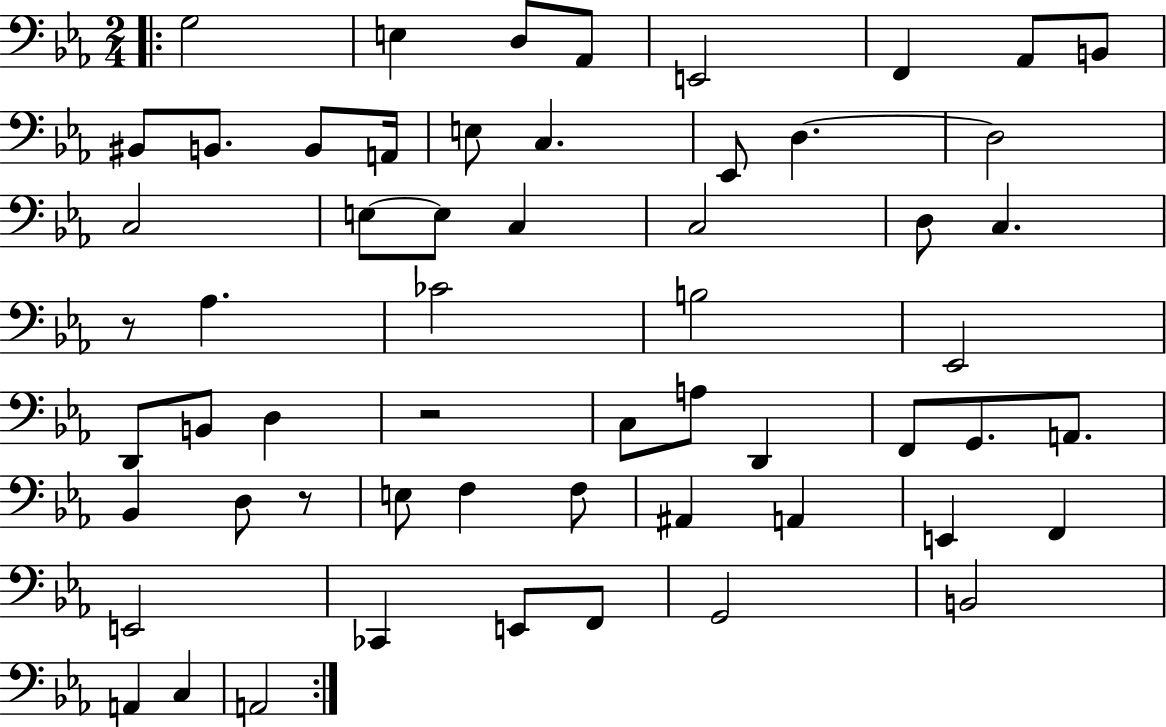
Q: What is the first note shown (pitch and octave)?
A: G3